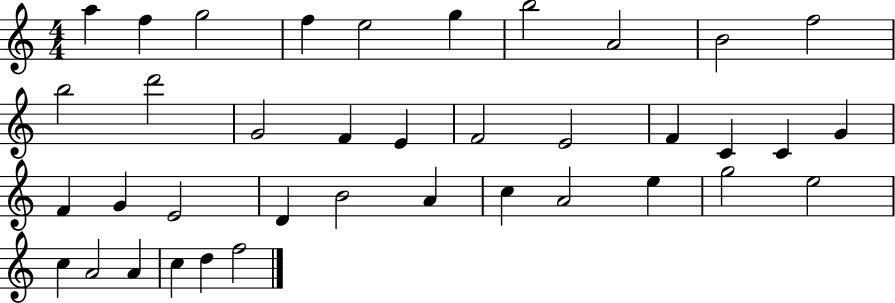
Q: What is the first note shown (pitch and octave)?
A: A5